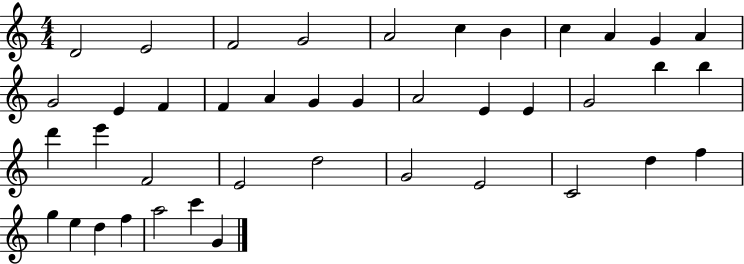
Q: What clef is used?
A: treble